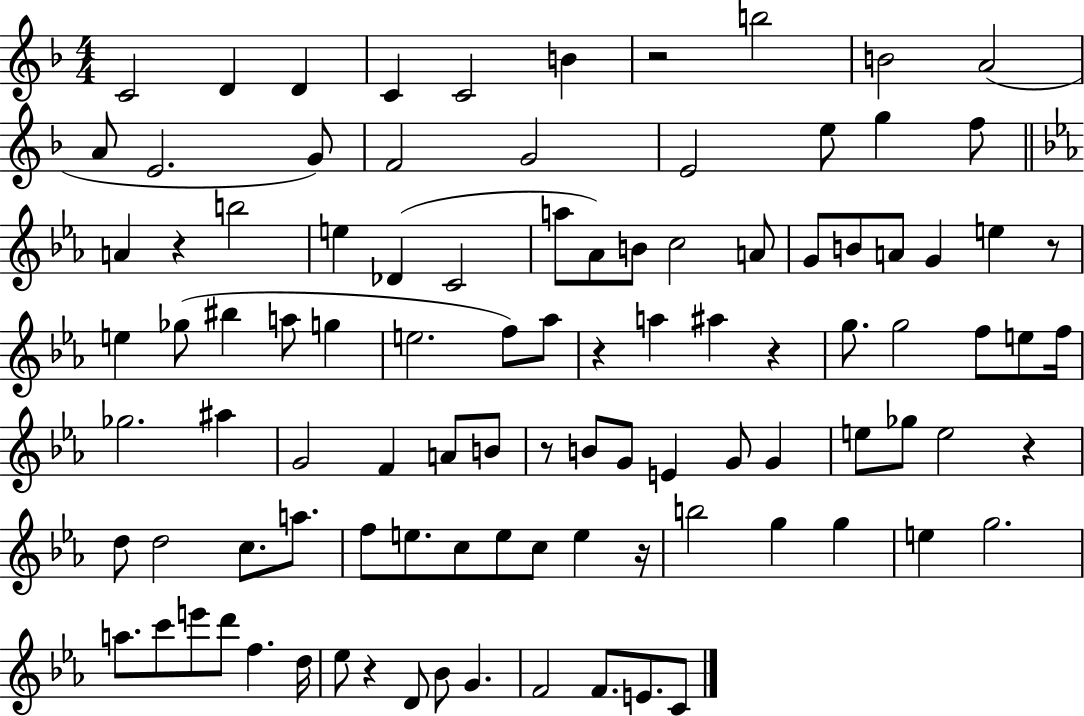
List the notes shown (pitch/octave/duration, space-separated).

C4/h D4/q D4/q C4/q C4/h B4/q R/h B5/h B4/h A4/h A4/e E4/h. G4/e F4/h G4/h E4/h E5/e G5/q F5/e A4/q R/q B5/h E5/q Db4/q C4/h A5/e Ab4/e B4/e C5/h A4/e G4/e B4/e A4/e G4/q E5/q R/e E5/q Gb5/e B#5/q A5/e G5/q E5/h. F5/e Ab5/e R/q A5/q A#5/q R/q G5/e. G5/h F5/e E5/e F5/s Gb5/h. A#5/q G4/h F4/q A4/e B4/e R/e B4/e G4/e E4/q G4/e G4/q E5/e Gb5/e E5/h R/q D5/e D5/h C5/e. A5/e. F5/e E5/e. C5/e E5/e C5/e E5/q R/s B5/h G5/q G5/q E5/q G5/h. A5/e. C6/e E6/e D6/e F5/q. D5/s Eb5/e R/q D4/e Bb4/e G4/q. F4/h F4/e. E4/e. C4/e